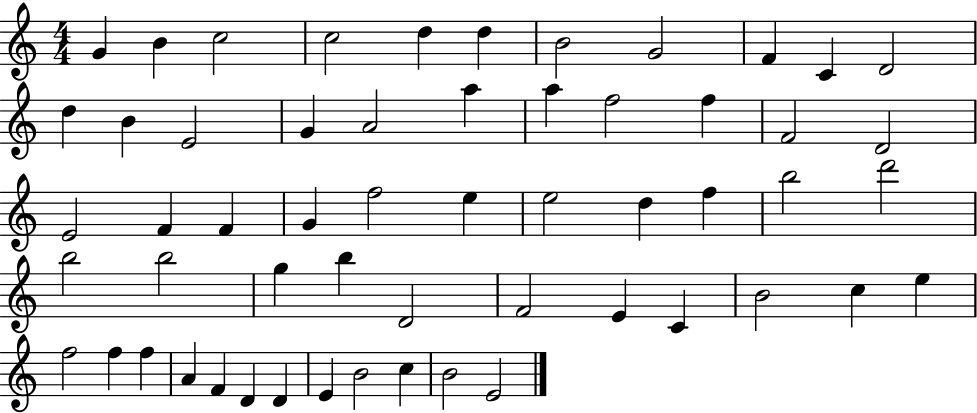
X:1
T:
M:4/4
L:1/8
K:C
G2 B2 c4 | c4 d2 d2 | B4 G4 | F2 C2 D4 |
d2 B2 E4 | G2 A4 a2 | a2 f4 f2 | F4 D4 |
E4 F2 F2 | G2 f4 e2 | e4 d2 f2 | b4 d'4 |
b4 b4 | g2 b2 D4 | F4 E2 C2 | B4 c2 e2 |
f4 f2 f2 | A2 F2 D2 D2 | E2 B4 c2 | B4 E4 |]